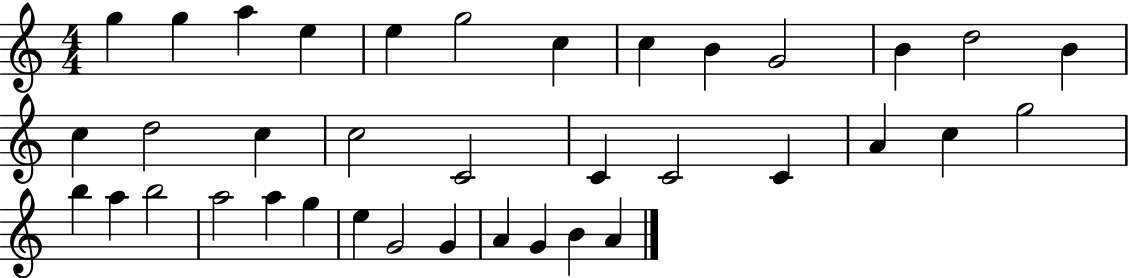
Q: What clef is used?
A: treble